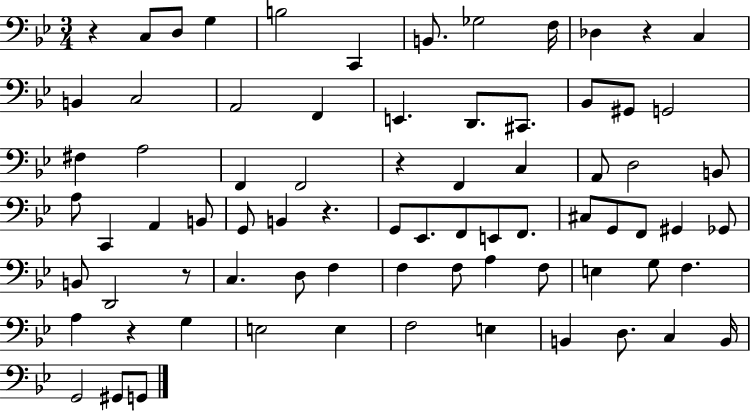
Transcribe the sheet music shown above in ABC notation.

X:1
T:
M:3/4
L:1/8
K:Bb clef=bass
z2 C, D, G,2 | =B,4 C,,2 | =B,,3/2 _G,4 F,/2 | _D,2 z2 C,2 |
=B,,2 C,4 | A,,4 F,,2 | =E,,3 D,,3/2 ^C,,3/2 | B,, ^G,, =G,,4 |
^F,2 A,4 | F,,2 F,,4 | z2 F,,2 C,2 | A,, D,4 =B,, |
A, C,,2 A,,2 =B,, | G,, =B,,2 z3 | G,, E,,3/2 F,, =E,, F,,3/2 | ^C, G,, F,, ^G,,2 _G,, |
=B,, D,,4 z | C,3 D, F,2 | F,2 F, A,2 F, | =E,2 G, F,3 |
A,2 z2 G,2 | =E,4 =E,2 | F,4 =E,2 | =B,,2 D,3/2 C,2 =B,,/2 |
G,,4 ^G,, =G,, |]